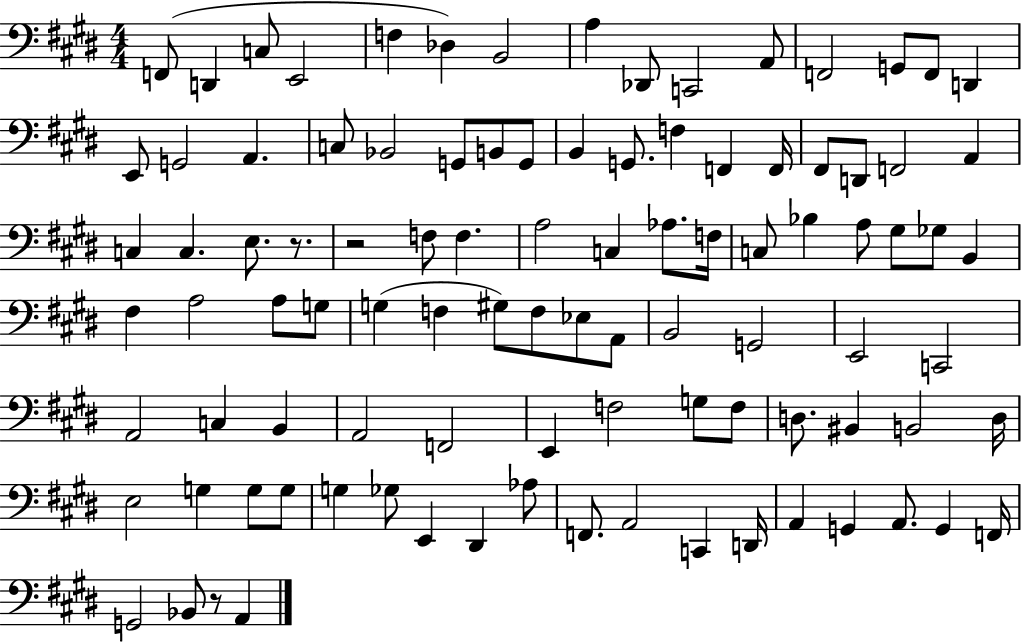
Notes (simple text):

F2/e D2/q C3/e E2/h F3/q Db3/q B2/h A3/q Db2/e C2/h A2/e F2/h G2/e F2/e D2/q E2/e G2/h A2/q. C3/e Bb2/h G2/e B2/e G2/e B2/q G2/e. F3/q F2/q F2/s F#2/e D2/e F2/h A2/q C3/q C3/q. E3/e. R/e. R/h F3/e F3/q. A3/h C3/q Ab3/e. F3/s C3/e Bb3/q A3/e G#3/e Gb3/e B2/q F#3/q A3/h A3/e G3/e G3/q F3/q G#3/e F3/e Eb3/e A2/e B2/h G2/h E2/h C2/h A2/h C3/q B2/q A2/h F2/h E2/q F3/h G3/e F3/e D3/e. B#2/q B2/h D3/s E3/h G3/q G3/e G3/e G3/q Gb3/e E2/q D#2/q Ab3/e F2/e. A2/h C2/q D2/s A2/q G2/q A2/e. G2/q F2/s G2/h Bb2/e R/e A2/q